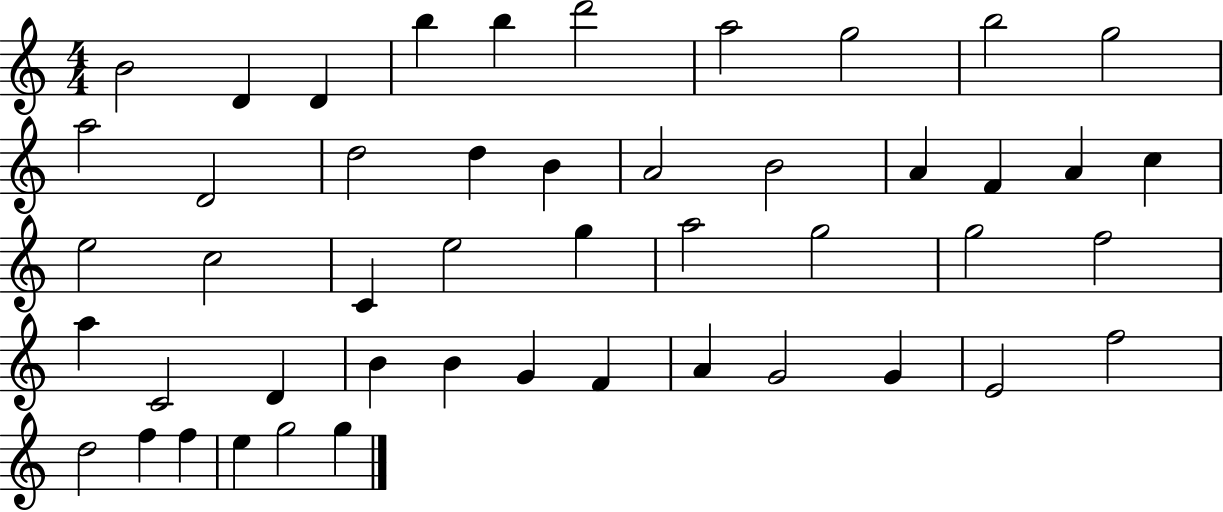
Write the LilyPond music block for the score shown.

{
  \clef treble
  \numericTimeSignature
  \time 4/4
  \key c \major
  b'2 d'4 d'4 | b''4 b''4 d'''2 | a''2 g''2 | b''2 g''2 | \break a''2 d'2 | d''2 d''4 b'4 | a'2 b'2 | a'4 f'4 a'4 c''4 | \break e''2 c''2 | c'4 e''2 g''4 | a''2 g''2 | g''2 f''2 | \break a''4 c'2 d'4 | b'4 b'4 g'4 f'4 | a'4 g'2 g'4 | e'2 f''2 | \break d''2 f''4 f''4 | e''4 g''2 g''4 | \bar "|."
}